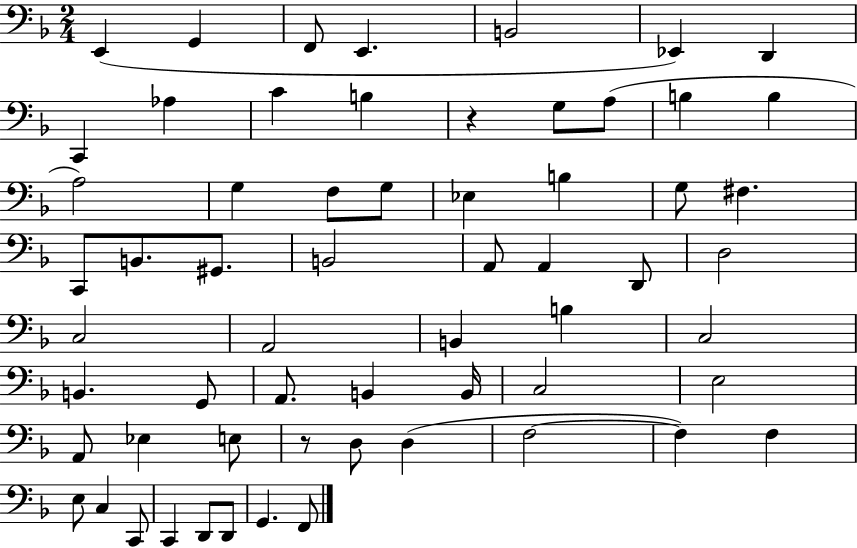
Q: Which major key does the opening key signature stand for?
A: F major